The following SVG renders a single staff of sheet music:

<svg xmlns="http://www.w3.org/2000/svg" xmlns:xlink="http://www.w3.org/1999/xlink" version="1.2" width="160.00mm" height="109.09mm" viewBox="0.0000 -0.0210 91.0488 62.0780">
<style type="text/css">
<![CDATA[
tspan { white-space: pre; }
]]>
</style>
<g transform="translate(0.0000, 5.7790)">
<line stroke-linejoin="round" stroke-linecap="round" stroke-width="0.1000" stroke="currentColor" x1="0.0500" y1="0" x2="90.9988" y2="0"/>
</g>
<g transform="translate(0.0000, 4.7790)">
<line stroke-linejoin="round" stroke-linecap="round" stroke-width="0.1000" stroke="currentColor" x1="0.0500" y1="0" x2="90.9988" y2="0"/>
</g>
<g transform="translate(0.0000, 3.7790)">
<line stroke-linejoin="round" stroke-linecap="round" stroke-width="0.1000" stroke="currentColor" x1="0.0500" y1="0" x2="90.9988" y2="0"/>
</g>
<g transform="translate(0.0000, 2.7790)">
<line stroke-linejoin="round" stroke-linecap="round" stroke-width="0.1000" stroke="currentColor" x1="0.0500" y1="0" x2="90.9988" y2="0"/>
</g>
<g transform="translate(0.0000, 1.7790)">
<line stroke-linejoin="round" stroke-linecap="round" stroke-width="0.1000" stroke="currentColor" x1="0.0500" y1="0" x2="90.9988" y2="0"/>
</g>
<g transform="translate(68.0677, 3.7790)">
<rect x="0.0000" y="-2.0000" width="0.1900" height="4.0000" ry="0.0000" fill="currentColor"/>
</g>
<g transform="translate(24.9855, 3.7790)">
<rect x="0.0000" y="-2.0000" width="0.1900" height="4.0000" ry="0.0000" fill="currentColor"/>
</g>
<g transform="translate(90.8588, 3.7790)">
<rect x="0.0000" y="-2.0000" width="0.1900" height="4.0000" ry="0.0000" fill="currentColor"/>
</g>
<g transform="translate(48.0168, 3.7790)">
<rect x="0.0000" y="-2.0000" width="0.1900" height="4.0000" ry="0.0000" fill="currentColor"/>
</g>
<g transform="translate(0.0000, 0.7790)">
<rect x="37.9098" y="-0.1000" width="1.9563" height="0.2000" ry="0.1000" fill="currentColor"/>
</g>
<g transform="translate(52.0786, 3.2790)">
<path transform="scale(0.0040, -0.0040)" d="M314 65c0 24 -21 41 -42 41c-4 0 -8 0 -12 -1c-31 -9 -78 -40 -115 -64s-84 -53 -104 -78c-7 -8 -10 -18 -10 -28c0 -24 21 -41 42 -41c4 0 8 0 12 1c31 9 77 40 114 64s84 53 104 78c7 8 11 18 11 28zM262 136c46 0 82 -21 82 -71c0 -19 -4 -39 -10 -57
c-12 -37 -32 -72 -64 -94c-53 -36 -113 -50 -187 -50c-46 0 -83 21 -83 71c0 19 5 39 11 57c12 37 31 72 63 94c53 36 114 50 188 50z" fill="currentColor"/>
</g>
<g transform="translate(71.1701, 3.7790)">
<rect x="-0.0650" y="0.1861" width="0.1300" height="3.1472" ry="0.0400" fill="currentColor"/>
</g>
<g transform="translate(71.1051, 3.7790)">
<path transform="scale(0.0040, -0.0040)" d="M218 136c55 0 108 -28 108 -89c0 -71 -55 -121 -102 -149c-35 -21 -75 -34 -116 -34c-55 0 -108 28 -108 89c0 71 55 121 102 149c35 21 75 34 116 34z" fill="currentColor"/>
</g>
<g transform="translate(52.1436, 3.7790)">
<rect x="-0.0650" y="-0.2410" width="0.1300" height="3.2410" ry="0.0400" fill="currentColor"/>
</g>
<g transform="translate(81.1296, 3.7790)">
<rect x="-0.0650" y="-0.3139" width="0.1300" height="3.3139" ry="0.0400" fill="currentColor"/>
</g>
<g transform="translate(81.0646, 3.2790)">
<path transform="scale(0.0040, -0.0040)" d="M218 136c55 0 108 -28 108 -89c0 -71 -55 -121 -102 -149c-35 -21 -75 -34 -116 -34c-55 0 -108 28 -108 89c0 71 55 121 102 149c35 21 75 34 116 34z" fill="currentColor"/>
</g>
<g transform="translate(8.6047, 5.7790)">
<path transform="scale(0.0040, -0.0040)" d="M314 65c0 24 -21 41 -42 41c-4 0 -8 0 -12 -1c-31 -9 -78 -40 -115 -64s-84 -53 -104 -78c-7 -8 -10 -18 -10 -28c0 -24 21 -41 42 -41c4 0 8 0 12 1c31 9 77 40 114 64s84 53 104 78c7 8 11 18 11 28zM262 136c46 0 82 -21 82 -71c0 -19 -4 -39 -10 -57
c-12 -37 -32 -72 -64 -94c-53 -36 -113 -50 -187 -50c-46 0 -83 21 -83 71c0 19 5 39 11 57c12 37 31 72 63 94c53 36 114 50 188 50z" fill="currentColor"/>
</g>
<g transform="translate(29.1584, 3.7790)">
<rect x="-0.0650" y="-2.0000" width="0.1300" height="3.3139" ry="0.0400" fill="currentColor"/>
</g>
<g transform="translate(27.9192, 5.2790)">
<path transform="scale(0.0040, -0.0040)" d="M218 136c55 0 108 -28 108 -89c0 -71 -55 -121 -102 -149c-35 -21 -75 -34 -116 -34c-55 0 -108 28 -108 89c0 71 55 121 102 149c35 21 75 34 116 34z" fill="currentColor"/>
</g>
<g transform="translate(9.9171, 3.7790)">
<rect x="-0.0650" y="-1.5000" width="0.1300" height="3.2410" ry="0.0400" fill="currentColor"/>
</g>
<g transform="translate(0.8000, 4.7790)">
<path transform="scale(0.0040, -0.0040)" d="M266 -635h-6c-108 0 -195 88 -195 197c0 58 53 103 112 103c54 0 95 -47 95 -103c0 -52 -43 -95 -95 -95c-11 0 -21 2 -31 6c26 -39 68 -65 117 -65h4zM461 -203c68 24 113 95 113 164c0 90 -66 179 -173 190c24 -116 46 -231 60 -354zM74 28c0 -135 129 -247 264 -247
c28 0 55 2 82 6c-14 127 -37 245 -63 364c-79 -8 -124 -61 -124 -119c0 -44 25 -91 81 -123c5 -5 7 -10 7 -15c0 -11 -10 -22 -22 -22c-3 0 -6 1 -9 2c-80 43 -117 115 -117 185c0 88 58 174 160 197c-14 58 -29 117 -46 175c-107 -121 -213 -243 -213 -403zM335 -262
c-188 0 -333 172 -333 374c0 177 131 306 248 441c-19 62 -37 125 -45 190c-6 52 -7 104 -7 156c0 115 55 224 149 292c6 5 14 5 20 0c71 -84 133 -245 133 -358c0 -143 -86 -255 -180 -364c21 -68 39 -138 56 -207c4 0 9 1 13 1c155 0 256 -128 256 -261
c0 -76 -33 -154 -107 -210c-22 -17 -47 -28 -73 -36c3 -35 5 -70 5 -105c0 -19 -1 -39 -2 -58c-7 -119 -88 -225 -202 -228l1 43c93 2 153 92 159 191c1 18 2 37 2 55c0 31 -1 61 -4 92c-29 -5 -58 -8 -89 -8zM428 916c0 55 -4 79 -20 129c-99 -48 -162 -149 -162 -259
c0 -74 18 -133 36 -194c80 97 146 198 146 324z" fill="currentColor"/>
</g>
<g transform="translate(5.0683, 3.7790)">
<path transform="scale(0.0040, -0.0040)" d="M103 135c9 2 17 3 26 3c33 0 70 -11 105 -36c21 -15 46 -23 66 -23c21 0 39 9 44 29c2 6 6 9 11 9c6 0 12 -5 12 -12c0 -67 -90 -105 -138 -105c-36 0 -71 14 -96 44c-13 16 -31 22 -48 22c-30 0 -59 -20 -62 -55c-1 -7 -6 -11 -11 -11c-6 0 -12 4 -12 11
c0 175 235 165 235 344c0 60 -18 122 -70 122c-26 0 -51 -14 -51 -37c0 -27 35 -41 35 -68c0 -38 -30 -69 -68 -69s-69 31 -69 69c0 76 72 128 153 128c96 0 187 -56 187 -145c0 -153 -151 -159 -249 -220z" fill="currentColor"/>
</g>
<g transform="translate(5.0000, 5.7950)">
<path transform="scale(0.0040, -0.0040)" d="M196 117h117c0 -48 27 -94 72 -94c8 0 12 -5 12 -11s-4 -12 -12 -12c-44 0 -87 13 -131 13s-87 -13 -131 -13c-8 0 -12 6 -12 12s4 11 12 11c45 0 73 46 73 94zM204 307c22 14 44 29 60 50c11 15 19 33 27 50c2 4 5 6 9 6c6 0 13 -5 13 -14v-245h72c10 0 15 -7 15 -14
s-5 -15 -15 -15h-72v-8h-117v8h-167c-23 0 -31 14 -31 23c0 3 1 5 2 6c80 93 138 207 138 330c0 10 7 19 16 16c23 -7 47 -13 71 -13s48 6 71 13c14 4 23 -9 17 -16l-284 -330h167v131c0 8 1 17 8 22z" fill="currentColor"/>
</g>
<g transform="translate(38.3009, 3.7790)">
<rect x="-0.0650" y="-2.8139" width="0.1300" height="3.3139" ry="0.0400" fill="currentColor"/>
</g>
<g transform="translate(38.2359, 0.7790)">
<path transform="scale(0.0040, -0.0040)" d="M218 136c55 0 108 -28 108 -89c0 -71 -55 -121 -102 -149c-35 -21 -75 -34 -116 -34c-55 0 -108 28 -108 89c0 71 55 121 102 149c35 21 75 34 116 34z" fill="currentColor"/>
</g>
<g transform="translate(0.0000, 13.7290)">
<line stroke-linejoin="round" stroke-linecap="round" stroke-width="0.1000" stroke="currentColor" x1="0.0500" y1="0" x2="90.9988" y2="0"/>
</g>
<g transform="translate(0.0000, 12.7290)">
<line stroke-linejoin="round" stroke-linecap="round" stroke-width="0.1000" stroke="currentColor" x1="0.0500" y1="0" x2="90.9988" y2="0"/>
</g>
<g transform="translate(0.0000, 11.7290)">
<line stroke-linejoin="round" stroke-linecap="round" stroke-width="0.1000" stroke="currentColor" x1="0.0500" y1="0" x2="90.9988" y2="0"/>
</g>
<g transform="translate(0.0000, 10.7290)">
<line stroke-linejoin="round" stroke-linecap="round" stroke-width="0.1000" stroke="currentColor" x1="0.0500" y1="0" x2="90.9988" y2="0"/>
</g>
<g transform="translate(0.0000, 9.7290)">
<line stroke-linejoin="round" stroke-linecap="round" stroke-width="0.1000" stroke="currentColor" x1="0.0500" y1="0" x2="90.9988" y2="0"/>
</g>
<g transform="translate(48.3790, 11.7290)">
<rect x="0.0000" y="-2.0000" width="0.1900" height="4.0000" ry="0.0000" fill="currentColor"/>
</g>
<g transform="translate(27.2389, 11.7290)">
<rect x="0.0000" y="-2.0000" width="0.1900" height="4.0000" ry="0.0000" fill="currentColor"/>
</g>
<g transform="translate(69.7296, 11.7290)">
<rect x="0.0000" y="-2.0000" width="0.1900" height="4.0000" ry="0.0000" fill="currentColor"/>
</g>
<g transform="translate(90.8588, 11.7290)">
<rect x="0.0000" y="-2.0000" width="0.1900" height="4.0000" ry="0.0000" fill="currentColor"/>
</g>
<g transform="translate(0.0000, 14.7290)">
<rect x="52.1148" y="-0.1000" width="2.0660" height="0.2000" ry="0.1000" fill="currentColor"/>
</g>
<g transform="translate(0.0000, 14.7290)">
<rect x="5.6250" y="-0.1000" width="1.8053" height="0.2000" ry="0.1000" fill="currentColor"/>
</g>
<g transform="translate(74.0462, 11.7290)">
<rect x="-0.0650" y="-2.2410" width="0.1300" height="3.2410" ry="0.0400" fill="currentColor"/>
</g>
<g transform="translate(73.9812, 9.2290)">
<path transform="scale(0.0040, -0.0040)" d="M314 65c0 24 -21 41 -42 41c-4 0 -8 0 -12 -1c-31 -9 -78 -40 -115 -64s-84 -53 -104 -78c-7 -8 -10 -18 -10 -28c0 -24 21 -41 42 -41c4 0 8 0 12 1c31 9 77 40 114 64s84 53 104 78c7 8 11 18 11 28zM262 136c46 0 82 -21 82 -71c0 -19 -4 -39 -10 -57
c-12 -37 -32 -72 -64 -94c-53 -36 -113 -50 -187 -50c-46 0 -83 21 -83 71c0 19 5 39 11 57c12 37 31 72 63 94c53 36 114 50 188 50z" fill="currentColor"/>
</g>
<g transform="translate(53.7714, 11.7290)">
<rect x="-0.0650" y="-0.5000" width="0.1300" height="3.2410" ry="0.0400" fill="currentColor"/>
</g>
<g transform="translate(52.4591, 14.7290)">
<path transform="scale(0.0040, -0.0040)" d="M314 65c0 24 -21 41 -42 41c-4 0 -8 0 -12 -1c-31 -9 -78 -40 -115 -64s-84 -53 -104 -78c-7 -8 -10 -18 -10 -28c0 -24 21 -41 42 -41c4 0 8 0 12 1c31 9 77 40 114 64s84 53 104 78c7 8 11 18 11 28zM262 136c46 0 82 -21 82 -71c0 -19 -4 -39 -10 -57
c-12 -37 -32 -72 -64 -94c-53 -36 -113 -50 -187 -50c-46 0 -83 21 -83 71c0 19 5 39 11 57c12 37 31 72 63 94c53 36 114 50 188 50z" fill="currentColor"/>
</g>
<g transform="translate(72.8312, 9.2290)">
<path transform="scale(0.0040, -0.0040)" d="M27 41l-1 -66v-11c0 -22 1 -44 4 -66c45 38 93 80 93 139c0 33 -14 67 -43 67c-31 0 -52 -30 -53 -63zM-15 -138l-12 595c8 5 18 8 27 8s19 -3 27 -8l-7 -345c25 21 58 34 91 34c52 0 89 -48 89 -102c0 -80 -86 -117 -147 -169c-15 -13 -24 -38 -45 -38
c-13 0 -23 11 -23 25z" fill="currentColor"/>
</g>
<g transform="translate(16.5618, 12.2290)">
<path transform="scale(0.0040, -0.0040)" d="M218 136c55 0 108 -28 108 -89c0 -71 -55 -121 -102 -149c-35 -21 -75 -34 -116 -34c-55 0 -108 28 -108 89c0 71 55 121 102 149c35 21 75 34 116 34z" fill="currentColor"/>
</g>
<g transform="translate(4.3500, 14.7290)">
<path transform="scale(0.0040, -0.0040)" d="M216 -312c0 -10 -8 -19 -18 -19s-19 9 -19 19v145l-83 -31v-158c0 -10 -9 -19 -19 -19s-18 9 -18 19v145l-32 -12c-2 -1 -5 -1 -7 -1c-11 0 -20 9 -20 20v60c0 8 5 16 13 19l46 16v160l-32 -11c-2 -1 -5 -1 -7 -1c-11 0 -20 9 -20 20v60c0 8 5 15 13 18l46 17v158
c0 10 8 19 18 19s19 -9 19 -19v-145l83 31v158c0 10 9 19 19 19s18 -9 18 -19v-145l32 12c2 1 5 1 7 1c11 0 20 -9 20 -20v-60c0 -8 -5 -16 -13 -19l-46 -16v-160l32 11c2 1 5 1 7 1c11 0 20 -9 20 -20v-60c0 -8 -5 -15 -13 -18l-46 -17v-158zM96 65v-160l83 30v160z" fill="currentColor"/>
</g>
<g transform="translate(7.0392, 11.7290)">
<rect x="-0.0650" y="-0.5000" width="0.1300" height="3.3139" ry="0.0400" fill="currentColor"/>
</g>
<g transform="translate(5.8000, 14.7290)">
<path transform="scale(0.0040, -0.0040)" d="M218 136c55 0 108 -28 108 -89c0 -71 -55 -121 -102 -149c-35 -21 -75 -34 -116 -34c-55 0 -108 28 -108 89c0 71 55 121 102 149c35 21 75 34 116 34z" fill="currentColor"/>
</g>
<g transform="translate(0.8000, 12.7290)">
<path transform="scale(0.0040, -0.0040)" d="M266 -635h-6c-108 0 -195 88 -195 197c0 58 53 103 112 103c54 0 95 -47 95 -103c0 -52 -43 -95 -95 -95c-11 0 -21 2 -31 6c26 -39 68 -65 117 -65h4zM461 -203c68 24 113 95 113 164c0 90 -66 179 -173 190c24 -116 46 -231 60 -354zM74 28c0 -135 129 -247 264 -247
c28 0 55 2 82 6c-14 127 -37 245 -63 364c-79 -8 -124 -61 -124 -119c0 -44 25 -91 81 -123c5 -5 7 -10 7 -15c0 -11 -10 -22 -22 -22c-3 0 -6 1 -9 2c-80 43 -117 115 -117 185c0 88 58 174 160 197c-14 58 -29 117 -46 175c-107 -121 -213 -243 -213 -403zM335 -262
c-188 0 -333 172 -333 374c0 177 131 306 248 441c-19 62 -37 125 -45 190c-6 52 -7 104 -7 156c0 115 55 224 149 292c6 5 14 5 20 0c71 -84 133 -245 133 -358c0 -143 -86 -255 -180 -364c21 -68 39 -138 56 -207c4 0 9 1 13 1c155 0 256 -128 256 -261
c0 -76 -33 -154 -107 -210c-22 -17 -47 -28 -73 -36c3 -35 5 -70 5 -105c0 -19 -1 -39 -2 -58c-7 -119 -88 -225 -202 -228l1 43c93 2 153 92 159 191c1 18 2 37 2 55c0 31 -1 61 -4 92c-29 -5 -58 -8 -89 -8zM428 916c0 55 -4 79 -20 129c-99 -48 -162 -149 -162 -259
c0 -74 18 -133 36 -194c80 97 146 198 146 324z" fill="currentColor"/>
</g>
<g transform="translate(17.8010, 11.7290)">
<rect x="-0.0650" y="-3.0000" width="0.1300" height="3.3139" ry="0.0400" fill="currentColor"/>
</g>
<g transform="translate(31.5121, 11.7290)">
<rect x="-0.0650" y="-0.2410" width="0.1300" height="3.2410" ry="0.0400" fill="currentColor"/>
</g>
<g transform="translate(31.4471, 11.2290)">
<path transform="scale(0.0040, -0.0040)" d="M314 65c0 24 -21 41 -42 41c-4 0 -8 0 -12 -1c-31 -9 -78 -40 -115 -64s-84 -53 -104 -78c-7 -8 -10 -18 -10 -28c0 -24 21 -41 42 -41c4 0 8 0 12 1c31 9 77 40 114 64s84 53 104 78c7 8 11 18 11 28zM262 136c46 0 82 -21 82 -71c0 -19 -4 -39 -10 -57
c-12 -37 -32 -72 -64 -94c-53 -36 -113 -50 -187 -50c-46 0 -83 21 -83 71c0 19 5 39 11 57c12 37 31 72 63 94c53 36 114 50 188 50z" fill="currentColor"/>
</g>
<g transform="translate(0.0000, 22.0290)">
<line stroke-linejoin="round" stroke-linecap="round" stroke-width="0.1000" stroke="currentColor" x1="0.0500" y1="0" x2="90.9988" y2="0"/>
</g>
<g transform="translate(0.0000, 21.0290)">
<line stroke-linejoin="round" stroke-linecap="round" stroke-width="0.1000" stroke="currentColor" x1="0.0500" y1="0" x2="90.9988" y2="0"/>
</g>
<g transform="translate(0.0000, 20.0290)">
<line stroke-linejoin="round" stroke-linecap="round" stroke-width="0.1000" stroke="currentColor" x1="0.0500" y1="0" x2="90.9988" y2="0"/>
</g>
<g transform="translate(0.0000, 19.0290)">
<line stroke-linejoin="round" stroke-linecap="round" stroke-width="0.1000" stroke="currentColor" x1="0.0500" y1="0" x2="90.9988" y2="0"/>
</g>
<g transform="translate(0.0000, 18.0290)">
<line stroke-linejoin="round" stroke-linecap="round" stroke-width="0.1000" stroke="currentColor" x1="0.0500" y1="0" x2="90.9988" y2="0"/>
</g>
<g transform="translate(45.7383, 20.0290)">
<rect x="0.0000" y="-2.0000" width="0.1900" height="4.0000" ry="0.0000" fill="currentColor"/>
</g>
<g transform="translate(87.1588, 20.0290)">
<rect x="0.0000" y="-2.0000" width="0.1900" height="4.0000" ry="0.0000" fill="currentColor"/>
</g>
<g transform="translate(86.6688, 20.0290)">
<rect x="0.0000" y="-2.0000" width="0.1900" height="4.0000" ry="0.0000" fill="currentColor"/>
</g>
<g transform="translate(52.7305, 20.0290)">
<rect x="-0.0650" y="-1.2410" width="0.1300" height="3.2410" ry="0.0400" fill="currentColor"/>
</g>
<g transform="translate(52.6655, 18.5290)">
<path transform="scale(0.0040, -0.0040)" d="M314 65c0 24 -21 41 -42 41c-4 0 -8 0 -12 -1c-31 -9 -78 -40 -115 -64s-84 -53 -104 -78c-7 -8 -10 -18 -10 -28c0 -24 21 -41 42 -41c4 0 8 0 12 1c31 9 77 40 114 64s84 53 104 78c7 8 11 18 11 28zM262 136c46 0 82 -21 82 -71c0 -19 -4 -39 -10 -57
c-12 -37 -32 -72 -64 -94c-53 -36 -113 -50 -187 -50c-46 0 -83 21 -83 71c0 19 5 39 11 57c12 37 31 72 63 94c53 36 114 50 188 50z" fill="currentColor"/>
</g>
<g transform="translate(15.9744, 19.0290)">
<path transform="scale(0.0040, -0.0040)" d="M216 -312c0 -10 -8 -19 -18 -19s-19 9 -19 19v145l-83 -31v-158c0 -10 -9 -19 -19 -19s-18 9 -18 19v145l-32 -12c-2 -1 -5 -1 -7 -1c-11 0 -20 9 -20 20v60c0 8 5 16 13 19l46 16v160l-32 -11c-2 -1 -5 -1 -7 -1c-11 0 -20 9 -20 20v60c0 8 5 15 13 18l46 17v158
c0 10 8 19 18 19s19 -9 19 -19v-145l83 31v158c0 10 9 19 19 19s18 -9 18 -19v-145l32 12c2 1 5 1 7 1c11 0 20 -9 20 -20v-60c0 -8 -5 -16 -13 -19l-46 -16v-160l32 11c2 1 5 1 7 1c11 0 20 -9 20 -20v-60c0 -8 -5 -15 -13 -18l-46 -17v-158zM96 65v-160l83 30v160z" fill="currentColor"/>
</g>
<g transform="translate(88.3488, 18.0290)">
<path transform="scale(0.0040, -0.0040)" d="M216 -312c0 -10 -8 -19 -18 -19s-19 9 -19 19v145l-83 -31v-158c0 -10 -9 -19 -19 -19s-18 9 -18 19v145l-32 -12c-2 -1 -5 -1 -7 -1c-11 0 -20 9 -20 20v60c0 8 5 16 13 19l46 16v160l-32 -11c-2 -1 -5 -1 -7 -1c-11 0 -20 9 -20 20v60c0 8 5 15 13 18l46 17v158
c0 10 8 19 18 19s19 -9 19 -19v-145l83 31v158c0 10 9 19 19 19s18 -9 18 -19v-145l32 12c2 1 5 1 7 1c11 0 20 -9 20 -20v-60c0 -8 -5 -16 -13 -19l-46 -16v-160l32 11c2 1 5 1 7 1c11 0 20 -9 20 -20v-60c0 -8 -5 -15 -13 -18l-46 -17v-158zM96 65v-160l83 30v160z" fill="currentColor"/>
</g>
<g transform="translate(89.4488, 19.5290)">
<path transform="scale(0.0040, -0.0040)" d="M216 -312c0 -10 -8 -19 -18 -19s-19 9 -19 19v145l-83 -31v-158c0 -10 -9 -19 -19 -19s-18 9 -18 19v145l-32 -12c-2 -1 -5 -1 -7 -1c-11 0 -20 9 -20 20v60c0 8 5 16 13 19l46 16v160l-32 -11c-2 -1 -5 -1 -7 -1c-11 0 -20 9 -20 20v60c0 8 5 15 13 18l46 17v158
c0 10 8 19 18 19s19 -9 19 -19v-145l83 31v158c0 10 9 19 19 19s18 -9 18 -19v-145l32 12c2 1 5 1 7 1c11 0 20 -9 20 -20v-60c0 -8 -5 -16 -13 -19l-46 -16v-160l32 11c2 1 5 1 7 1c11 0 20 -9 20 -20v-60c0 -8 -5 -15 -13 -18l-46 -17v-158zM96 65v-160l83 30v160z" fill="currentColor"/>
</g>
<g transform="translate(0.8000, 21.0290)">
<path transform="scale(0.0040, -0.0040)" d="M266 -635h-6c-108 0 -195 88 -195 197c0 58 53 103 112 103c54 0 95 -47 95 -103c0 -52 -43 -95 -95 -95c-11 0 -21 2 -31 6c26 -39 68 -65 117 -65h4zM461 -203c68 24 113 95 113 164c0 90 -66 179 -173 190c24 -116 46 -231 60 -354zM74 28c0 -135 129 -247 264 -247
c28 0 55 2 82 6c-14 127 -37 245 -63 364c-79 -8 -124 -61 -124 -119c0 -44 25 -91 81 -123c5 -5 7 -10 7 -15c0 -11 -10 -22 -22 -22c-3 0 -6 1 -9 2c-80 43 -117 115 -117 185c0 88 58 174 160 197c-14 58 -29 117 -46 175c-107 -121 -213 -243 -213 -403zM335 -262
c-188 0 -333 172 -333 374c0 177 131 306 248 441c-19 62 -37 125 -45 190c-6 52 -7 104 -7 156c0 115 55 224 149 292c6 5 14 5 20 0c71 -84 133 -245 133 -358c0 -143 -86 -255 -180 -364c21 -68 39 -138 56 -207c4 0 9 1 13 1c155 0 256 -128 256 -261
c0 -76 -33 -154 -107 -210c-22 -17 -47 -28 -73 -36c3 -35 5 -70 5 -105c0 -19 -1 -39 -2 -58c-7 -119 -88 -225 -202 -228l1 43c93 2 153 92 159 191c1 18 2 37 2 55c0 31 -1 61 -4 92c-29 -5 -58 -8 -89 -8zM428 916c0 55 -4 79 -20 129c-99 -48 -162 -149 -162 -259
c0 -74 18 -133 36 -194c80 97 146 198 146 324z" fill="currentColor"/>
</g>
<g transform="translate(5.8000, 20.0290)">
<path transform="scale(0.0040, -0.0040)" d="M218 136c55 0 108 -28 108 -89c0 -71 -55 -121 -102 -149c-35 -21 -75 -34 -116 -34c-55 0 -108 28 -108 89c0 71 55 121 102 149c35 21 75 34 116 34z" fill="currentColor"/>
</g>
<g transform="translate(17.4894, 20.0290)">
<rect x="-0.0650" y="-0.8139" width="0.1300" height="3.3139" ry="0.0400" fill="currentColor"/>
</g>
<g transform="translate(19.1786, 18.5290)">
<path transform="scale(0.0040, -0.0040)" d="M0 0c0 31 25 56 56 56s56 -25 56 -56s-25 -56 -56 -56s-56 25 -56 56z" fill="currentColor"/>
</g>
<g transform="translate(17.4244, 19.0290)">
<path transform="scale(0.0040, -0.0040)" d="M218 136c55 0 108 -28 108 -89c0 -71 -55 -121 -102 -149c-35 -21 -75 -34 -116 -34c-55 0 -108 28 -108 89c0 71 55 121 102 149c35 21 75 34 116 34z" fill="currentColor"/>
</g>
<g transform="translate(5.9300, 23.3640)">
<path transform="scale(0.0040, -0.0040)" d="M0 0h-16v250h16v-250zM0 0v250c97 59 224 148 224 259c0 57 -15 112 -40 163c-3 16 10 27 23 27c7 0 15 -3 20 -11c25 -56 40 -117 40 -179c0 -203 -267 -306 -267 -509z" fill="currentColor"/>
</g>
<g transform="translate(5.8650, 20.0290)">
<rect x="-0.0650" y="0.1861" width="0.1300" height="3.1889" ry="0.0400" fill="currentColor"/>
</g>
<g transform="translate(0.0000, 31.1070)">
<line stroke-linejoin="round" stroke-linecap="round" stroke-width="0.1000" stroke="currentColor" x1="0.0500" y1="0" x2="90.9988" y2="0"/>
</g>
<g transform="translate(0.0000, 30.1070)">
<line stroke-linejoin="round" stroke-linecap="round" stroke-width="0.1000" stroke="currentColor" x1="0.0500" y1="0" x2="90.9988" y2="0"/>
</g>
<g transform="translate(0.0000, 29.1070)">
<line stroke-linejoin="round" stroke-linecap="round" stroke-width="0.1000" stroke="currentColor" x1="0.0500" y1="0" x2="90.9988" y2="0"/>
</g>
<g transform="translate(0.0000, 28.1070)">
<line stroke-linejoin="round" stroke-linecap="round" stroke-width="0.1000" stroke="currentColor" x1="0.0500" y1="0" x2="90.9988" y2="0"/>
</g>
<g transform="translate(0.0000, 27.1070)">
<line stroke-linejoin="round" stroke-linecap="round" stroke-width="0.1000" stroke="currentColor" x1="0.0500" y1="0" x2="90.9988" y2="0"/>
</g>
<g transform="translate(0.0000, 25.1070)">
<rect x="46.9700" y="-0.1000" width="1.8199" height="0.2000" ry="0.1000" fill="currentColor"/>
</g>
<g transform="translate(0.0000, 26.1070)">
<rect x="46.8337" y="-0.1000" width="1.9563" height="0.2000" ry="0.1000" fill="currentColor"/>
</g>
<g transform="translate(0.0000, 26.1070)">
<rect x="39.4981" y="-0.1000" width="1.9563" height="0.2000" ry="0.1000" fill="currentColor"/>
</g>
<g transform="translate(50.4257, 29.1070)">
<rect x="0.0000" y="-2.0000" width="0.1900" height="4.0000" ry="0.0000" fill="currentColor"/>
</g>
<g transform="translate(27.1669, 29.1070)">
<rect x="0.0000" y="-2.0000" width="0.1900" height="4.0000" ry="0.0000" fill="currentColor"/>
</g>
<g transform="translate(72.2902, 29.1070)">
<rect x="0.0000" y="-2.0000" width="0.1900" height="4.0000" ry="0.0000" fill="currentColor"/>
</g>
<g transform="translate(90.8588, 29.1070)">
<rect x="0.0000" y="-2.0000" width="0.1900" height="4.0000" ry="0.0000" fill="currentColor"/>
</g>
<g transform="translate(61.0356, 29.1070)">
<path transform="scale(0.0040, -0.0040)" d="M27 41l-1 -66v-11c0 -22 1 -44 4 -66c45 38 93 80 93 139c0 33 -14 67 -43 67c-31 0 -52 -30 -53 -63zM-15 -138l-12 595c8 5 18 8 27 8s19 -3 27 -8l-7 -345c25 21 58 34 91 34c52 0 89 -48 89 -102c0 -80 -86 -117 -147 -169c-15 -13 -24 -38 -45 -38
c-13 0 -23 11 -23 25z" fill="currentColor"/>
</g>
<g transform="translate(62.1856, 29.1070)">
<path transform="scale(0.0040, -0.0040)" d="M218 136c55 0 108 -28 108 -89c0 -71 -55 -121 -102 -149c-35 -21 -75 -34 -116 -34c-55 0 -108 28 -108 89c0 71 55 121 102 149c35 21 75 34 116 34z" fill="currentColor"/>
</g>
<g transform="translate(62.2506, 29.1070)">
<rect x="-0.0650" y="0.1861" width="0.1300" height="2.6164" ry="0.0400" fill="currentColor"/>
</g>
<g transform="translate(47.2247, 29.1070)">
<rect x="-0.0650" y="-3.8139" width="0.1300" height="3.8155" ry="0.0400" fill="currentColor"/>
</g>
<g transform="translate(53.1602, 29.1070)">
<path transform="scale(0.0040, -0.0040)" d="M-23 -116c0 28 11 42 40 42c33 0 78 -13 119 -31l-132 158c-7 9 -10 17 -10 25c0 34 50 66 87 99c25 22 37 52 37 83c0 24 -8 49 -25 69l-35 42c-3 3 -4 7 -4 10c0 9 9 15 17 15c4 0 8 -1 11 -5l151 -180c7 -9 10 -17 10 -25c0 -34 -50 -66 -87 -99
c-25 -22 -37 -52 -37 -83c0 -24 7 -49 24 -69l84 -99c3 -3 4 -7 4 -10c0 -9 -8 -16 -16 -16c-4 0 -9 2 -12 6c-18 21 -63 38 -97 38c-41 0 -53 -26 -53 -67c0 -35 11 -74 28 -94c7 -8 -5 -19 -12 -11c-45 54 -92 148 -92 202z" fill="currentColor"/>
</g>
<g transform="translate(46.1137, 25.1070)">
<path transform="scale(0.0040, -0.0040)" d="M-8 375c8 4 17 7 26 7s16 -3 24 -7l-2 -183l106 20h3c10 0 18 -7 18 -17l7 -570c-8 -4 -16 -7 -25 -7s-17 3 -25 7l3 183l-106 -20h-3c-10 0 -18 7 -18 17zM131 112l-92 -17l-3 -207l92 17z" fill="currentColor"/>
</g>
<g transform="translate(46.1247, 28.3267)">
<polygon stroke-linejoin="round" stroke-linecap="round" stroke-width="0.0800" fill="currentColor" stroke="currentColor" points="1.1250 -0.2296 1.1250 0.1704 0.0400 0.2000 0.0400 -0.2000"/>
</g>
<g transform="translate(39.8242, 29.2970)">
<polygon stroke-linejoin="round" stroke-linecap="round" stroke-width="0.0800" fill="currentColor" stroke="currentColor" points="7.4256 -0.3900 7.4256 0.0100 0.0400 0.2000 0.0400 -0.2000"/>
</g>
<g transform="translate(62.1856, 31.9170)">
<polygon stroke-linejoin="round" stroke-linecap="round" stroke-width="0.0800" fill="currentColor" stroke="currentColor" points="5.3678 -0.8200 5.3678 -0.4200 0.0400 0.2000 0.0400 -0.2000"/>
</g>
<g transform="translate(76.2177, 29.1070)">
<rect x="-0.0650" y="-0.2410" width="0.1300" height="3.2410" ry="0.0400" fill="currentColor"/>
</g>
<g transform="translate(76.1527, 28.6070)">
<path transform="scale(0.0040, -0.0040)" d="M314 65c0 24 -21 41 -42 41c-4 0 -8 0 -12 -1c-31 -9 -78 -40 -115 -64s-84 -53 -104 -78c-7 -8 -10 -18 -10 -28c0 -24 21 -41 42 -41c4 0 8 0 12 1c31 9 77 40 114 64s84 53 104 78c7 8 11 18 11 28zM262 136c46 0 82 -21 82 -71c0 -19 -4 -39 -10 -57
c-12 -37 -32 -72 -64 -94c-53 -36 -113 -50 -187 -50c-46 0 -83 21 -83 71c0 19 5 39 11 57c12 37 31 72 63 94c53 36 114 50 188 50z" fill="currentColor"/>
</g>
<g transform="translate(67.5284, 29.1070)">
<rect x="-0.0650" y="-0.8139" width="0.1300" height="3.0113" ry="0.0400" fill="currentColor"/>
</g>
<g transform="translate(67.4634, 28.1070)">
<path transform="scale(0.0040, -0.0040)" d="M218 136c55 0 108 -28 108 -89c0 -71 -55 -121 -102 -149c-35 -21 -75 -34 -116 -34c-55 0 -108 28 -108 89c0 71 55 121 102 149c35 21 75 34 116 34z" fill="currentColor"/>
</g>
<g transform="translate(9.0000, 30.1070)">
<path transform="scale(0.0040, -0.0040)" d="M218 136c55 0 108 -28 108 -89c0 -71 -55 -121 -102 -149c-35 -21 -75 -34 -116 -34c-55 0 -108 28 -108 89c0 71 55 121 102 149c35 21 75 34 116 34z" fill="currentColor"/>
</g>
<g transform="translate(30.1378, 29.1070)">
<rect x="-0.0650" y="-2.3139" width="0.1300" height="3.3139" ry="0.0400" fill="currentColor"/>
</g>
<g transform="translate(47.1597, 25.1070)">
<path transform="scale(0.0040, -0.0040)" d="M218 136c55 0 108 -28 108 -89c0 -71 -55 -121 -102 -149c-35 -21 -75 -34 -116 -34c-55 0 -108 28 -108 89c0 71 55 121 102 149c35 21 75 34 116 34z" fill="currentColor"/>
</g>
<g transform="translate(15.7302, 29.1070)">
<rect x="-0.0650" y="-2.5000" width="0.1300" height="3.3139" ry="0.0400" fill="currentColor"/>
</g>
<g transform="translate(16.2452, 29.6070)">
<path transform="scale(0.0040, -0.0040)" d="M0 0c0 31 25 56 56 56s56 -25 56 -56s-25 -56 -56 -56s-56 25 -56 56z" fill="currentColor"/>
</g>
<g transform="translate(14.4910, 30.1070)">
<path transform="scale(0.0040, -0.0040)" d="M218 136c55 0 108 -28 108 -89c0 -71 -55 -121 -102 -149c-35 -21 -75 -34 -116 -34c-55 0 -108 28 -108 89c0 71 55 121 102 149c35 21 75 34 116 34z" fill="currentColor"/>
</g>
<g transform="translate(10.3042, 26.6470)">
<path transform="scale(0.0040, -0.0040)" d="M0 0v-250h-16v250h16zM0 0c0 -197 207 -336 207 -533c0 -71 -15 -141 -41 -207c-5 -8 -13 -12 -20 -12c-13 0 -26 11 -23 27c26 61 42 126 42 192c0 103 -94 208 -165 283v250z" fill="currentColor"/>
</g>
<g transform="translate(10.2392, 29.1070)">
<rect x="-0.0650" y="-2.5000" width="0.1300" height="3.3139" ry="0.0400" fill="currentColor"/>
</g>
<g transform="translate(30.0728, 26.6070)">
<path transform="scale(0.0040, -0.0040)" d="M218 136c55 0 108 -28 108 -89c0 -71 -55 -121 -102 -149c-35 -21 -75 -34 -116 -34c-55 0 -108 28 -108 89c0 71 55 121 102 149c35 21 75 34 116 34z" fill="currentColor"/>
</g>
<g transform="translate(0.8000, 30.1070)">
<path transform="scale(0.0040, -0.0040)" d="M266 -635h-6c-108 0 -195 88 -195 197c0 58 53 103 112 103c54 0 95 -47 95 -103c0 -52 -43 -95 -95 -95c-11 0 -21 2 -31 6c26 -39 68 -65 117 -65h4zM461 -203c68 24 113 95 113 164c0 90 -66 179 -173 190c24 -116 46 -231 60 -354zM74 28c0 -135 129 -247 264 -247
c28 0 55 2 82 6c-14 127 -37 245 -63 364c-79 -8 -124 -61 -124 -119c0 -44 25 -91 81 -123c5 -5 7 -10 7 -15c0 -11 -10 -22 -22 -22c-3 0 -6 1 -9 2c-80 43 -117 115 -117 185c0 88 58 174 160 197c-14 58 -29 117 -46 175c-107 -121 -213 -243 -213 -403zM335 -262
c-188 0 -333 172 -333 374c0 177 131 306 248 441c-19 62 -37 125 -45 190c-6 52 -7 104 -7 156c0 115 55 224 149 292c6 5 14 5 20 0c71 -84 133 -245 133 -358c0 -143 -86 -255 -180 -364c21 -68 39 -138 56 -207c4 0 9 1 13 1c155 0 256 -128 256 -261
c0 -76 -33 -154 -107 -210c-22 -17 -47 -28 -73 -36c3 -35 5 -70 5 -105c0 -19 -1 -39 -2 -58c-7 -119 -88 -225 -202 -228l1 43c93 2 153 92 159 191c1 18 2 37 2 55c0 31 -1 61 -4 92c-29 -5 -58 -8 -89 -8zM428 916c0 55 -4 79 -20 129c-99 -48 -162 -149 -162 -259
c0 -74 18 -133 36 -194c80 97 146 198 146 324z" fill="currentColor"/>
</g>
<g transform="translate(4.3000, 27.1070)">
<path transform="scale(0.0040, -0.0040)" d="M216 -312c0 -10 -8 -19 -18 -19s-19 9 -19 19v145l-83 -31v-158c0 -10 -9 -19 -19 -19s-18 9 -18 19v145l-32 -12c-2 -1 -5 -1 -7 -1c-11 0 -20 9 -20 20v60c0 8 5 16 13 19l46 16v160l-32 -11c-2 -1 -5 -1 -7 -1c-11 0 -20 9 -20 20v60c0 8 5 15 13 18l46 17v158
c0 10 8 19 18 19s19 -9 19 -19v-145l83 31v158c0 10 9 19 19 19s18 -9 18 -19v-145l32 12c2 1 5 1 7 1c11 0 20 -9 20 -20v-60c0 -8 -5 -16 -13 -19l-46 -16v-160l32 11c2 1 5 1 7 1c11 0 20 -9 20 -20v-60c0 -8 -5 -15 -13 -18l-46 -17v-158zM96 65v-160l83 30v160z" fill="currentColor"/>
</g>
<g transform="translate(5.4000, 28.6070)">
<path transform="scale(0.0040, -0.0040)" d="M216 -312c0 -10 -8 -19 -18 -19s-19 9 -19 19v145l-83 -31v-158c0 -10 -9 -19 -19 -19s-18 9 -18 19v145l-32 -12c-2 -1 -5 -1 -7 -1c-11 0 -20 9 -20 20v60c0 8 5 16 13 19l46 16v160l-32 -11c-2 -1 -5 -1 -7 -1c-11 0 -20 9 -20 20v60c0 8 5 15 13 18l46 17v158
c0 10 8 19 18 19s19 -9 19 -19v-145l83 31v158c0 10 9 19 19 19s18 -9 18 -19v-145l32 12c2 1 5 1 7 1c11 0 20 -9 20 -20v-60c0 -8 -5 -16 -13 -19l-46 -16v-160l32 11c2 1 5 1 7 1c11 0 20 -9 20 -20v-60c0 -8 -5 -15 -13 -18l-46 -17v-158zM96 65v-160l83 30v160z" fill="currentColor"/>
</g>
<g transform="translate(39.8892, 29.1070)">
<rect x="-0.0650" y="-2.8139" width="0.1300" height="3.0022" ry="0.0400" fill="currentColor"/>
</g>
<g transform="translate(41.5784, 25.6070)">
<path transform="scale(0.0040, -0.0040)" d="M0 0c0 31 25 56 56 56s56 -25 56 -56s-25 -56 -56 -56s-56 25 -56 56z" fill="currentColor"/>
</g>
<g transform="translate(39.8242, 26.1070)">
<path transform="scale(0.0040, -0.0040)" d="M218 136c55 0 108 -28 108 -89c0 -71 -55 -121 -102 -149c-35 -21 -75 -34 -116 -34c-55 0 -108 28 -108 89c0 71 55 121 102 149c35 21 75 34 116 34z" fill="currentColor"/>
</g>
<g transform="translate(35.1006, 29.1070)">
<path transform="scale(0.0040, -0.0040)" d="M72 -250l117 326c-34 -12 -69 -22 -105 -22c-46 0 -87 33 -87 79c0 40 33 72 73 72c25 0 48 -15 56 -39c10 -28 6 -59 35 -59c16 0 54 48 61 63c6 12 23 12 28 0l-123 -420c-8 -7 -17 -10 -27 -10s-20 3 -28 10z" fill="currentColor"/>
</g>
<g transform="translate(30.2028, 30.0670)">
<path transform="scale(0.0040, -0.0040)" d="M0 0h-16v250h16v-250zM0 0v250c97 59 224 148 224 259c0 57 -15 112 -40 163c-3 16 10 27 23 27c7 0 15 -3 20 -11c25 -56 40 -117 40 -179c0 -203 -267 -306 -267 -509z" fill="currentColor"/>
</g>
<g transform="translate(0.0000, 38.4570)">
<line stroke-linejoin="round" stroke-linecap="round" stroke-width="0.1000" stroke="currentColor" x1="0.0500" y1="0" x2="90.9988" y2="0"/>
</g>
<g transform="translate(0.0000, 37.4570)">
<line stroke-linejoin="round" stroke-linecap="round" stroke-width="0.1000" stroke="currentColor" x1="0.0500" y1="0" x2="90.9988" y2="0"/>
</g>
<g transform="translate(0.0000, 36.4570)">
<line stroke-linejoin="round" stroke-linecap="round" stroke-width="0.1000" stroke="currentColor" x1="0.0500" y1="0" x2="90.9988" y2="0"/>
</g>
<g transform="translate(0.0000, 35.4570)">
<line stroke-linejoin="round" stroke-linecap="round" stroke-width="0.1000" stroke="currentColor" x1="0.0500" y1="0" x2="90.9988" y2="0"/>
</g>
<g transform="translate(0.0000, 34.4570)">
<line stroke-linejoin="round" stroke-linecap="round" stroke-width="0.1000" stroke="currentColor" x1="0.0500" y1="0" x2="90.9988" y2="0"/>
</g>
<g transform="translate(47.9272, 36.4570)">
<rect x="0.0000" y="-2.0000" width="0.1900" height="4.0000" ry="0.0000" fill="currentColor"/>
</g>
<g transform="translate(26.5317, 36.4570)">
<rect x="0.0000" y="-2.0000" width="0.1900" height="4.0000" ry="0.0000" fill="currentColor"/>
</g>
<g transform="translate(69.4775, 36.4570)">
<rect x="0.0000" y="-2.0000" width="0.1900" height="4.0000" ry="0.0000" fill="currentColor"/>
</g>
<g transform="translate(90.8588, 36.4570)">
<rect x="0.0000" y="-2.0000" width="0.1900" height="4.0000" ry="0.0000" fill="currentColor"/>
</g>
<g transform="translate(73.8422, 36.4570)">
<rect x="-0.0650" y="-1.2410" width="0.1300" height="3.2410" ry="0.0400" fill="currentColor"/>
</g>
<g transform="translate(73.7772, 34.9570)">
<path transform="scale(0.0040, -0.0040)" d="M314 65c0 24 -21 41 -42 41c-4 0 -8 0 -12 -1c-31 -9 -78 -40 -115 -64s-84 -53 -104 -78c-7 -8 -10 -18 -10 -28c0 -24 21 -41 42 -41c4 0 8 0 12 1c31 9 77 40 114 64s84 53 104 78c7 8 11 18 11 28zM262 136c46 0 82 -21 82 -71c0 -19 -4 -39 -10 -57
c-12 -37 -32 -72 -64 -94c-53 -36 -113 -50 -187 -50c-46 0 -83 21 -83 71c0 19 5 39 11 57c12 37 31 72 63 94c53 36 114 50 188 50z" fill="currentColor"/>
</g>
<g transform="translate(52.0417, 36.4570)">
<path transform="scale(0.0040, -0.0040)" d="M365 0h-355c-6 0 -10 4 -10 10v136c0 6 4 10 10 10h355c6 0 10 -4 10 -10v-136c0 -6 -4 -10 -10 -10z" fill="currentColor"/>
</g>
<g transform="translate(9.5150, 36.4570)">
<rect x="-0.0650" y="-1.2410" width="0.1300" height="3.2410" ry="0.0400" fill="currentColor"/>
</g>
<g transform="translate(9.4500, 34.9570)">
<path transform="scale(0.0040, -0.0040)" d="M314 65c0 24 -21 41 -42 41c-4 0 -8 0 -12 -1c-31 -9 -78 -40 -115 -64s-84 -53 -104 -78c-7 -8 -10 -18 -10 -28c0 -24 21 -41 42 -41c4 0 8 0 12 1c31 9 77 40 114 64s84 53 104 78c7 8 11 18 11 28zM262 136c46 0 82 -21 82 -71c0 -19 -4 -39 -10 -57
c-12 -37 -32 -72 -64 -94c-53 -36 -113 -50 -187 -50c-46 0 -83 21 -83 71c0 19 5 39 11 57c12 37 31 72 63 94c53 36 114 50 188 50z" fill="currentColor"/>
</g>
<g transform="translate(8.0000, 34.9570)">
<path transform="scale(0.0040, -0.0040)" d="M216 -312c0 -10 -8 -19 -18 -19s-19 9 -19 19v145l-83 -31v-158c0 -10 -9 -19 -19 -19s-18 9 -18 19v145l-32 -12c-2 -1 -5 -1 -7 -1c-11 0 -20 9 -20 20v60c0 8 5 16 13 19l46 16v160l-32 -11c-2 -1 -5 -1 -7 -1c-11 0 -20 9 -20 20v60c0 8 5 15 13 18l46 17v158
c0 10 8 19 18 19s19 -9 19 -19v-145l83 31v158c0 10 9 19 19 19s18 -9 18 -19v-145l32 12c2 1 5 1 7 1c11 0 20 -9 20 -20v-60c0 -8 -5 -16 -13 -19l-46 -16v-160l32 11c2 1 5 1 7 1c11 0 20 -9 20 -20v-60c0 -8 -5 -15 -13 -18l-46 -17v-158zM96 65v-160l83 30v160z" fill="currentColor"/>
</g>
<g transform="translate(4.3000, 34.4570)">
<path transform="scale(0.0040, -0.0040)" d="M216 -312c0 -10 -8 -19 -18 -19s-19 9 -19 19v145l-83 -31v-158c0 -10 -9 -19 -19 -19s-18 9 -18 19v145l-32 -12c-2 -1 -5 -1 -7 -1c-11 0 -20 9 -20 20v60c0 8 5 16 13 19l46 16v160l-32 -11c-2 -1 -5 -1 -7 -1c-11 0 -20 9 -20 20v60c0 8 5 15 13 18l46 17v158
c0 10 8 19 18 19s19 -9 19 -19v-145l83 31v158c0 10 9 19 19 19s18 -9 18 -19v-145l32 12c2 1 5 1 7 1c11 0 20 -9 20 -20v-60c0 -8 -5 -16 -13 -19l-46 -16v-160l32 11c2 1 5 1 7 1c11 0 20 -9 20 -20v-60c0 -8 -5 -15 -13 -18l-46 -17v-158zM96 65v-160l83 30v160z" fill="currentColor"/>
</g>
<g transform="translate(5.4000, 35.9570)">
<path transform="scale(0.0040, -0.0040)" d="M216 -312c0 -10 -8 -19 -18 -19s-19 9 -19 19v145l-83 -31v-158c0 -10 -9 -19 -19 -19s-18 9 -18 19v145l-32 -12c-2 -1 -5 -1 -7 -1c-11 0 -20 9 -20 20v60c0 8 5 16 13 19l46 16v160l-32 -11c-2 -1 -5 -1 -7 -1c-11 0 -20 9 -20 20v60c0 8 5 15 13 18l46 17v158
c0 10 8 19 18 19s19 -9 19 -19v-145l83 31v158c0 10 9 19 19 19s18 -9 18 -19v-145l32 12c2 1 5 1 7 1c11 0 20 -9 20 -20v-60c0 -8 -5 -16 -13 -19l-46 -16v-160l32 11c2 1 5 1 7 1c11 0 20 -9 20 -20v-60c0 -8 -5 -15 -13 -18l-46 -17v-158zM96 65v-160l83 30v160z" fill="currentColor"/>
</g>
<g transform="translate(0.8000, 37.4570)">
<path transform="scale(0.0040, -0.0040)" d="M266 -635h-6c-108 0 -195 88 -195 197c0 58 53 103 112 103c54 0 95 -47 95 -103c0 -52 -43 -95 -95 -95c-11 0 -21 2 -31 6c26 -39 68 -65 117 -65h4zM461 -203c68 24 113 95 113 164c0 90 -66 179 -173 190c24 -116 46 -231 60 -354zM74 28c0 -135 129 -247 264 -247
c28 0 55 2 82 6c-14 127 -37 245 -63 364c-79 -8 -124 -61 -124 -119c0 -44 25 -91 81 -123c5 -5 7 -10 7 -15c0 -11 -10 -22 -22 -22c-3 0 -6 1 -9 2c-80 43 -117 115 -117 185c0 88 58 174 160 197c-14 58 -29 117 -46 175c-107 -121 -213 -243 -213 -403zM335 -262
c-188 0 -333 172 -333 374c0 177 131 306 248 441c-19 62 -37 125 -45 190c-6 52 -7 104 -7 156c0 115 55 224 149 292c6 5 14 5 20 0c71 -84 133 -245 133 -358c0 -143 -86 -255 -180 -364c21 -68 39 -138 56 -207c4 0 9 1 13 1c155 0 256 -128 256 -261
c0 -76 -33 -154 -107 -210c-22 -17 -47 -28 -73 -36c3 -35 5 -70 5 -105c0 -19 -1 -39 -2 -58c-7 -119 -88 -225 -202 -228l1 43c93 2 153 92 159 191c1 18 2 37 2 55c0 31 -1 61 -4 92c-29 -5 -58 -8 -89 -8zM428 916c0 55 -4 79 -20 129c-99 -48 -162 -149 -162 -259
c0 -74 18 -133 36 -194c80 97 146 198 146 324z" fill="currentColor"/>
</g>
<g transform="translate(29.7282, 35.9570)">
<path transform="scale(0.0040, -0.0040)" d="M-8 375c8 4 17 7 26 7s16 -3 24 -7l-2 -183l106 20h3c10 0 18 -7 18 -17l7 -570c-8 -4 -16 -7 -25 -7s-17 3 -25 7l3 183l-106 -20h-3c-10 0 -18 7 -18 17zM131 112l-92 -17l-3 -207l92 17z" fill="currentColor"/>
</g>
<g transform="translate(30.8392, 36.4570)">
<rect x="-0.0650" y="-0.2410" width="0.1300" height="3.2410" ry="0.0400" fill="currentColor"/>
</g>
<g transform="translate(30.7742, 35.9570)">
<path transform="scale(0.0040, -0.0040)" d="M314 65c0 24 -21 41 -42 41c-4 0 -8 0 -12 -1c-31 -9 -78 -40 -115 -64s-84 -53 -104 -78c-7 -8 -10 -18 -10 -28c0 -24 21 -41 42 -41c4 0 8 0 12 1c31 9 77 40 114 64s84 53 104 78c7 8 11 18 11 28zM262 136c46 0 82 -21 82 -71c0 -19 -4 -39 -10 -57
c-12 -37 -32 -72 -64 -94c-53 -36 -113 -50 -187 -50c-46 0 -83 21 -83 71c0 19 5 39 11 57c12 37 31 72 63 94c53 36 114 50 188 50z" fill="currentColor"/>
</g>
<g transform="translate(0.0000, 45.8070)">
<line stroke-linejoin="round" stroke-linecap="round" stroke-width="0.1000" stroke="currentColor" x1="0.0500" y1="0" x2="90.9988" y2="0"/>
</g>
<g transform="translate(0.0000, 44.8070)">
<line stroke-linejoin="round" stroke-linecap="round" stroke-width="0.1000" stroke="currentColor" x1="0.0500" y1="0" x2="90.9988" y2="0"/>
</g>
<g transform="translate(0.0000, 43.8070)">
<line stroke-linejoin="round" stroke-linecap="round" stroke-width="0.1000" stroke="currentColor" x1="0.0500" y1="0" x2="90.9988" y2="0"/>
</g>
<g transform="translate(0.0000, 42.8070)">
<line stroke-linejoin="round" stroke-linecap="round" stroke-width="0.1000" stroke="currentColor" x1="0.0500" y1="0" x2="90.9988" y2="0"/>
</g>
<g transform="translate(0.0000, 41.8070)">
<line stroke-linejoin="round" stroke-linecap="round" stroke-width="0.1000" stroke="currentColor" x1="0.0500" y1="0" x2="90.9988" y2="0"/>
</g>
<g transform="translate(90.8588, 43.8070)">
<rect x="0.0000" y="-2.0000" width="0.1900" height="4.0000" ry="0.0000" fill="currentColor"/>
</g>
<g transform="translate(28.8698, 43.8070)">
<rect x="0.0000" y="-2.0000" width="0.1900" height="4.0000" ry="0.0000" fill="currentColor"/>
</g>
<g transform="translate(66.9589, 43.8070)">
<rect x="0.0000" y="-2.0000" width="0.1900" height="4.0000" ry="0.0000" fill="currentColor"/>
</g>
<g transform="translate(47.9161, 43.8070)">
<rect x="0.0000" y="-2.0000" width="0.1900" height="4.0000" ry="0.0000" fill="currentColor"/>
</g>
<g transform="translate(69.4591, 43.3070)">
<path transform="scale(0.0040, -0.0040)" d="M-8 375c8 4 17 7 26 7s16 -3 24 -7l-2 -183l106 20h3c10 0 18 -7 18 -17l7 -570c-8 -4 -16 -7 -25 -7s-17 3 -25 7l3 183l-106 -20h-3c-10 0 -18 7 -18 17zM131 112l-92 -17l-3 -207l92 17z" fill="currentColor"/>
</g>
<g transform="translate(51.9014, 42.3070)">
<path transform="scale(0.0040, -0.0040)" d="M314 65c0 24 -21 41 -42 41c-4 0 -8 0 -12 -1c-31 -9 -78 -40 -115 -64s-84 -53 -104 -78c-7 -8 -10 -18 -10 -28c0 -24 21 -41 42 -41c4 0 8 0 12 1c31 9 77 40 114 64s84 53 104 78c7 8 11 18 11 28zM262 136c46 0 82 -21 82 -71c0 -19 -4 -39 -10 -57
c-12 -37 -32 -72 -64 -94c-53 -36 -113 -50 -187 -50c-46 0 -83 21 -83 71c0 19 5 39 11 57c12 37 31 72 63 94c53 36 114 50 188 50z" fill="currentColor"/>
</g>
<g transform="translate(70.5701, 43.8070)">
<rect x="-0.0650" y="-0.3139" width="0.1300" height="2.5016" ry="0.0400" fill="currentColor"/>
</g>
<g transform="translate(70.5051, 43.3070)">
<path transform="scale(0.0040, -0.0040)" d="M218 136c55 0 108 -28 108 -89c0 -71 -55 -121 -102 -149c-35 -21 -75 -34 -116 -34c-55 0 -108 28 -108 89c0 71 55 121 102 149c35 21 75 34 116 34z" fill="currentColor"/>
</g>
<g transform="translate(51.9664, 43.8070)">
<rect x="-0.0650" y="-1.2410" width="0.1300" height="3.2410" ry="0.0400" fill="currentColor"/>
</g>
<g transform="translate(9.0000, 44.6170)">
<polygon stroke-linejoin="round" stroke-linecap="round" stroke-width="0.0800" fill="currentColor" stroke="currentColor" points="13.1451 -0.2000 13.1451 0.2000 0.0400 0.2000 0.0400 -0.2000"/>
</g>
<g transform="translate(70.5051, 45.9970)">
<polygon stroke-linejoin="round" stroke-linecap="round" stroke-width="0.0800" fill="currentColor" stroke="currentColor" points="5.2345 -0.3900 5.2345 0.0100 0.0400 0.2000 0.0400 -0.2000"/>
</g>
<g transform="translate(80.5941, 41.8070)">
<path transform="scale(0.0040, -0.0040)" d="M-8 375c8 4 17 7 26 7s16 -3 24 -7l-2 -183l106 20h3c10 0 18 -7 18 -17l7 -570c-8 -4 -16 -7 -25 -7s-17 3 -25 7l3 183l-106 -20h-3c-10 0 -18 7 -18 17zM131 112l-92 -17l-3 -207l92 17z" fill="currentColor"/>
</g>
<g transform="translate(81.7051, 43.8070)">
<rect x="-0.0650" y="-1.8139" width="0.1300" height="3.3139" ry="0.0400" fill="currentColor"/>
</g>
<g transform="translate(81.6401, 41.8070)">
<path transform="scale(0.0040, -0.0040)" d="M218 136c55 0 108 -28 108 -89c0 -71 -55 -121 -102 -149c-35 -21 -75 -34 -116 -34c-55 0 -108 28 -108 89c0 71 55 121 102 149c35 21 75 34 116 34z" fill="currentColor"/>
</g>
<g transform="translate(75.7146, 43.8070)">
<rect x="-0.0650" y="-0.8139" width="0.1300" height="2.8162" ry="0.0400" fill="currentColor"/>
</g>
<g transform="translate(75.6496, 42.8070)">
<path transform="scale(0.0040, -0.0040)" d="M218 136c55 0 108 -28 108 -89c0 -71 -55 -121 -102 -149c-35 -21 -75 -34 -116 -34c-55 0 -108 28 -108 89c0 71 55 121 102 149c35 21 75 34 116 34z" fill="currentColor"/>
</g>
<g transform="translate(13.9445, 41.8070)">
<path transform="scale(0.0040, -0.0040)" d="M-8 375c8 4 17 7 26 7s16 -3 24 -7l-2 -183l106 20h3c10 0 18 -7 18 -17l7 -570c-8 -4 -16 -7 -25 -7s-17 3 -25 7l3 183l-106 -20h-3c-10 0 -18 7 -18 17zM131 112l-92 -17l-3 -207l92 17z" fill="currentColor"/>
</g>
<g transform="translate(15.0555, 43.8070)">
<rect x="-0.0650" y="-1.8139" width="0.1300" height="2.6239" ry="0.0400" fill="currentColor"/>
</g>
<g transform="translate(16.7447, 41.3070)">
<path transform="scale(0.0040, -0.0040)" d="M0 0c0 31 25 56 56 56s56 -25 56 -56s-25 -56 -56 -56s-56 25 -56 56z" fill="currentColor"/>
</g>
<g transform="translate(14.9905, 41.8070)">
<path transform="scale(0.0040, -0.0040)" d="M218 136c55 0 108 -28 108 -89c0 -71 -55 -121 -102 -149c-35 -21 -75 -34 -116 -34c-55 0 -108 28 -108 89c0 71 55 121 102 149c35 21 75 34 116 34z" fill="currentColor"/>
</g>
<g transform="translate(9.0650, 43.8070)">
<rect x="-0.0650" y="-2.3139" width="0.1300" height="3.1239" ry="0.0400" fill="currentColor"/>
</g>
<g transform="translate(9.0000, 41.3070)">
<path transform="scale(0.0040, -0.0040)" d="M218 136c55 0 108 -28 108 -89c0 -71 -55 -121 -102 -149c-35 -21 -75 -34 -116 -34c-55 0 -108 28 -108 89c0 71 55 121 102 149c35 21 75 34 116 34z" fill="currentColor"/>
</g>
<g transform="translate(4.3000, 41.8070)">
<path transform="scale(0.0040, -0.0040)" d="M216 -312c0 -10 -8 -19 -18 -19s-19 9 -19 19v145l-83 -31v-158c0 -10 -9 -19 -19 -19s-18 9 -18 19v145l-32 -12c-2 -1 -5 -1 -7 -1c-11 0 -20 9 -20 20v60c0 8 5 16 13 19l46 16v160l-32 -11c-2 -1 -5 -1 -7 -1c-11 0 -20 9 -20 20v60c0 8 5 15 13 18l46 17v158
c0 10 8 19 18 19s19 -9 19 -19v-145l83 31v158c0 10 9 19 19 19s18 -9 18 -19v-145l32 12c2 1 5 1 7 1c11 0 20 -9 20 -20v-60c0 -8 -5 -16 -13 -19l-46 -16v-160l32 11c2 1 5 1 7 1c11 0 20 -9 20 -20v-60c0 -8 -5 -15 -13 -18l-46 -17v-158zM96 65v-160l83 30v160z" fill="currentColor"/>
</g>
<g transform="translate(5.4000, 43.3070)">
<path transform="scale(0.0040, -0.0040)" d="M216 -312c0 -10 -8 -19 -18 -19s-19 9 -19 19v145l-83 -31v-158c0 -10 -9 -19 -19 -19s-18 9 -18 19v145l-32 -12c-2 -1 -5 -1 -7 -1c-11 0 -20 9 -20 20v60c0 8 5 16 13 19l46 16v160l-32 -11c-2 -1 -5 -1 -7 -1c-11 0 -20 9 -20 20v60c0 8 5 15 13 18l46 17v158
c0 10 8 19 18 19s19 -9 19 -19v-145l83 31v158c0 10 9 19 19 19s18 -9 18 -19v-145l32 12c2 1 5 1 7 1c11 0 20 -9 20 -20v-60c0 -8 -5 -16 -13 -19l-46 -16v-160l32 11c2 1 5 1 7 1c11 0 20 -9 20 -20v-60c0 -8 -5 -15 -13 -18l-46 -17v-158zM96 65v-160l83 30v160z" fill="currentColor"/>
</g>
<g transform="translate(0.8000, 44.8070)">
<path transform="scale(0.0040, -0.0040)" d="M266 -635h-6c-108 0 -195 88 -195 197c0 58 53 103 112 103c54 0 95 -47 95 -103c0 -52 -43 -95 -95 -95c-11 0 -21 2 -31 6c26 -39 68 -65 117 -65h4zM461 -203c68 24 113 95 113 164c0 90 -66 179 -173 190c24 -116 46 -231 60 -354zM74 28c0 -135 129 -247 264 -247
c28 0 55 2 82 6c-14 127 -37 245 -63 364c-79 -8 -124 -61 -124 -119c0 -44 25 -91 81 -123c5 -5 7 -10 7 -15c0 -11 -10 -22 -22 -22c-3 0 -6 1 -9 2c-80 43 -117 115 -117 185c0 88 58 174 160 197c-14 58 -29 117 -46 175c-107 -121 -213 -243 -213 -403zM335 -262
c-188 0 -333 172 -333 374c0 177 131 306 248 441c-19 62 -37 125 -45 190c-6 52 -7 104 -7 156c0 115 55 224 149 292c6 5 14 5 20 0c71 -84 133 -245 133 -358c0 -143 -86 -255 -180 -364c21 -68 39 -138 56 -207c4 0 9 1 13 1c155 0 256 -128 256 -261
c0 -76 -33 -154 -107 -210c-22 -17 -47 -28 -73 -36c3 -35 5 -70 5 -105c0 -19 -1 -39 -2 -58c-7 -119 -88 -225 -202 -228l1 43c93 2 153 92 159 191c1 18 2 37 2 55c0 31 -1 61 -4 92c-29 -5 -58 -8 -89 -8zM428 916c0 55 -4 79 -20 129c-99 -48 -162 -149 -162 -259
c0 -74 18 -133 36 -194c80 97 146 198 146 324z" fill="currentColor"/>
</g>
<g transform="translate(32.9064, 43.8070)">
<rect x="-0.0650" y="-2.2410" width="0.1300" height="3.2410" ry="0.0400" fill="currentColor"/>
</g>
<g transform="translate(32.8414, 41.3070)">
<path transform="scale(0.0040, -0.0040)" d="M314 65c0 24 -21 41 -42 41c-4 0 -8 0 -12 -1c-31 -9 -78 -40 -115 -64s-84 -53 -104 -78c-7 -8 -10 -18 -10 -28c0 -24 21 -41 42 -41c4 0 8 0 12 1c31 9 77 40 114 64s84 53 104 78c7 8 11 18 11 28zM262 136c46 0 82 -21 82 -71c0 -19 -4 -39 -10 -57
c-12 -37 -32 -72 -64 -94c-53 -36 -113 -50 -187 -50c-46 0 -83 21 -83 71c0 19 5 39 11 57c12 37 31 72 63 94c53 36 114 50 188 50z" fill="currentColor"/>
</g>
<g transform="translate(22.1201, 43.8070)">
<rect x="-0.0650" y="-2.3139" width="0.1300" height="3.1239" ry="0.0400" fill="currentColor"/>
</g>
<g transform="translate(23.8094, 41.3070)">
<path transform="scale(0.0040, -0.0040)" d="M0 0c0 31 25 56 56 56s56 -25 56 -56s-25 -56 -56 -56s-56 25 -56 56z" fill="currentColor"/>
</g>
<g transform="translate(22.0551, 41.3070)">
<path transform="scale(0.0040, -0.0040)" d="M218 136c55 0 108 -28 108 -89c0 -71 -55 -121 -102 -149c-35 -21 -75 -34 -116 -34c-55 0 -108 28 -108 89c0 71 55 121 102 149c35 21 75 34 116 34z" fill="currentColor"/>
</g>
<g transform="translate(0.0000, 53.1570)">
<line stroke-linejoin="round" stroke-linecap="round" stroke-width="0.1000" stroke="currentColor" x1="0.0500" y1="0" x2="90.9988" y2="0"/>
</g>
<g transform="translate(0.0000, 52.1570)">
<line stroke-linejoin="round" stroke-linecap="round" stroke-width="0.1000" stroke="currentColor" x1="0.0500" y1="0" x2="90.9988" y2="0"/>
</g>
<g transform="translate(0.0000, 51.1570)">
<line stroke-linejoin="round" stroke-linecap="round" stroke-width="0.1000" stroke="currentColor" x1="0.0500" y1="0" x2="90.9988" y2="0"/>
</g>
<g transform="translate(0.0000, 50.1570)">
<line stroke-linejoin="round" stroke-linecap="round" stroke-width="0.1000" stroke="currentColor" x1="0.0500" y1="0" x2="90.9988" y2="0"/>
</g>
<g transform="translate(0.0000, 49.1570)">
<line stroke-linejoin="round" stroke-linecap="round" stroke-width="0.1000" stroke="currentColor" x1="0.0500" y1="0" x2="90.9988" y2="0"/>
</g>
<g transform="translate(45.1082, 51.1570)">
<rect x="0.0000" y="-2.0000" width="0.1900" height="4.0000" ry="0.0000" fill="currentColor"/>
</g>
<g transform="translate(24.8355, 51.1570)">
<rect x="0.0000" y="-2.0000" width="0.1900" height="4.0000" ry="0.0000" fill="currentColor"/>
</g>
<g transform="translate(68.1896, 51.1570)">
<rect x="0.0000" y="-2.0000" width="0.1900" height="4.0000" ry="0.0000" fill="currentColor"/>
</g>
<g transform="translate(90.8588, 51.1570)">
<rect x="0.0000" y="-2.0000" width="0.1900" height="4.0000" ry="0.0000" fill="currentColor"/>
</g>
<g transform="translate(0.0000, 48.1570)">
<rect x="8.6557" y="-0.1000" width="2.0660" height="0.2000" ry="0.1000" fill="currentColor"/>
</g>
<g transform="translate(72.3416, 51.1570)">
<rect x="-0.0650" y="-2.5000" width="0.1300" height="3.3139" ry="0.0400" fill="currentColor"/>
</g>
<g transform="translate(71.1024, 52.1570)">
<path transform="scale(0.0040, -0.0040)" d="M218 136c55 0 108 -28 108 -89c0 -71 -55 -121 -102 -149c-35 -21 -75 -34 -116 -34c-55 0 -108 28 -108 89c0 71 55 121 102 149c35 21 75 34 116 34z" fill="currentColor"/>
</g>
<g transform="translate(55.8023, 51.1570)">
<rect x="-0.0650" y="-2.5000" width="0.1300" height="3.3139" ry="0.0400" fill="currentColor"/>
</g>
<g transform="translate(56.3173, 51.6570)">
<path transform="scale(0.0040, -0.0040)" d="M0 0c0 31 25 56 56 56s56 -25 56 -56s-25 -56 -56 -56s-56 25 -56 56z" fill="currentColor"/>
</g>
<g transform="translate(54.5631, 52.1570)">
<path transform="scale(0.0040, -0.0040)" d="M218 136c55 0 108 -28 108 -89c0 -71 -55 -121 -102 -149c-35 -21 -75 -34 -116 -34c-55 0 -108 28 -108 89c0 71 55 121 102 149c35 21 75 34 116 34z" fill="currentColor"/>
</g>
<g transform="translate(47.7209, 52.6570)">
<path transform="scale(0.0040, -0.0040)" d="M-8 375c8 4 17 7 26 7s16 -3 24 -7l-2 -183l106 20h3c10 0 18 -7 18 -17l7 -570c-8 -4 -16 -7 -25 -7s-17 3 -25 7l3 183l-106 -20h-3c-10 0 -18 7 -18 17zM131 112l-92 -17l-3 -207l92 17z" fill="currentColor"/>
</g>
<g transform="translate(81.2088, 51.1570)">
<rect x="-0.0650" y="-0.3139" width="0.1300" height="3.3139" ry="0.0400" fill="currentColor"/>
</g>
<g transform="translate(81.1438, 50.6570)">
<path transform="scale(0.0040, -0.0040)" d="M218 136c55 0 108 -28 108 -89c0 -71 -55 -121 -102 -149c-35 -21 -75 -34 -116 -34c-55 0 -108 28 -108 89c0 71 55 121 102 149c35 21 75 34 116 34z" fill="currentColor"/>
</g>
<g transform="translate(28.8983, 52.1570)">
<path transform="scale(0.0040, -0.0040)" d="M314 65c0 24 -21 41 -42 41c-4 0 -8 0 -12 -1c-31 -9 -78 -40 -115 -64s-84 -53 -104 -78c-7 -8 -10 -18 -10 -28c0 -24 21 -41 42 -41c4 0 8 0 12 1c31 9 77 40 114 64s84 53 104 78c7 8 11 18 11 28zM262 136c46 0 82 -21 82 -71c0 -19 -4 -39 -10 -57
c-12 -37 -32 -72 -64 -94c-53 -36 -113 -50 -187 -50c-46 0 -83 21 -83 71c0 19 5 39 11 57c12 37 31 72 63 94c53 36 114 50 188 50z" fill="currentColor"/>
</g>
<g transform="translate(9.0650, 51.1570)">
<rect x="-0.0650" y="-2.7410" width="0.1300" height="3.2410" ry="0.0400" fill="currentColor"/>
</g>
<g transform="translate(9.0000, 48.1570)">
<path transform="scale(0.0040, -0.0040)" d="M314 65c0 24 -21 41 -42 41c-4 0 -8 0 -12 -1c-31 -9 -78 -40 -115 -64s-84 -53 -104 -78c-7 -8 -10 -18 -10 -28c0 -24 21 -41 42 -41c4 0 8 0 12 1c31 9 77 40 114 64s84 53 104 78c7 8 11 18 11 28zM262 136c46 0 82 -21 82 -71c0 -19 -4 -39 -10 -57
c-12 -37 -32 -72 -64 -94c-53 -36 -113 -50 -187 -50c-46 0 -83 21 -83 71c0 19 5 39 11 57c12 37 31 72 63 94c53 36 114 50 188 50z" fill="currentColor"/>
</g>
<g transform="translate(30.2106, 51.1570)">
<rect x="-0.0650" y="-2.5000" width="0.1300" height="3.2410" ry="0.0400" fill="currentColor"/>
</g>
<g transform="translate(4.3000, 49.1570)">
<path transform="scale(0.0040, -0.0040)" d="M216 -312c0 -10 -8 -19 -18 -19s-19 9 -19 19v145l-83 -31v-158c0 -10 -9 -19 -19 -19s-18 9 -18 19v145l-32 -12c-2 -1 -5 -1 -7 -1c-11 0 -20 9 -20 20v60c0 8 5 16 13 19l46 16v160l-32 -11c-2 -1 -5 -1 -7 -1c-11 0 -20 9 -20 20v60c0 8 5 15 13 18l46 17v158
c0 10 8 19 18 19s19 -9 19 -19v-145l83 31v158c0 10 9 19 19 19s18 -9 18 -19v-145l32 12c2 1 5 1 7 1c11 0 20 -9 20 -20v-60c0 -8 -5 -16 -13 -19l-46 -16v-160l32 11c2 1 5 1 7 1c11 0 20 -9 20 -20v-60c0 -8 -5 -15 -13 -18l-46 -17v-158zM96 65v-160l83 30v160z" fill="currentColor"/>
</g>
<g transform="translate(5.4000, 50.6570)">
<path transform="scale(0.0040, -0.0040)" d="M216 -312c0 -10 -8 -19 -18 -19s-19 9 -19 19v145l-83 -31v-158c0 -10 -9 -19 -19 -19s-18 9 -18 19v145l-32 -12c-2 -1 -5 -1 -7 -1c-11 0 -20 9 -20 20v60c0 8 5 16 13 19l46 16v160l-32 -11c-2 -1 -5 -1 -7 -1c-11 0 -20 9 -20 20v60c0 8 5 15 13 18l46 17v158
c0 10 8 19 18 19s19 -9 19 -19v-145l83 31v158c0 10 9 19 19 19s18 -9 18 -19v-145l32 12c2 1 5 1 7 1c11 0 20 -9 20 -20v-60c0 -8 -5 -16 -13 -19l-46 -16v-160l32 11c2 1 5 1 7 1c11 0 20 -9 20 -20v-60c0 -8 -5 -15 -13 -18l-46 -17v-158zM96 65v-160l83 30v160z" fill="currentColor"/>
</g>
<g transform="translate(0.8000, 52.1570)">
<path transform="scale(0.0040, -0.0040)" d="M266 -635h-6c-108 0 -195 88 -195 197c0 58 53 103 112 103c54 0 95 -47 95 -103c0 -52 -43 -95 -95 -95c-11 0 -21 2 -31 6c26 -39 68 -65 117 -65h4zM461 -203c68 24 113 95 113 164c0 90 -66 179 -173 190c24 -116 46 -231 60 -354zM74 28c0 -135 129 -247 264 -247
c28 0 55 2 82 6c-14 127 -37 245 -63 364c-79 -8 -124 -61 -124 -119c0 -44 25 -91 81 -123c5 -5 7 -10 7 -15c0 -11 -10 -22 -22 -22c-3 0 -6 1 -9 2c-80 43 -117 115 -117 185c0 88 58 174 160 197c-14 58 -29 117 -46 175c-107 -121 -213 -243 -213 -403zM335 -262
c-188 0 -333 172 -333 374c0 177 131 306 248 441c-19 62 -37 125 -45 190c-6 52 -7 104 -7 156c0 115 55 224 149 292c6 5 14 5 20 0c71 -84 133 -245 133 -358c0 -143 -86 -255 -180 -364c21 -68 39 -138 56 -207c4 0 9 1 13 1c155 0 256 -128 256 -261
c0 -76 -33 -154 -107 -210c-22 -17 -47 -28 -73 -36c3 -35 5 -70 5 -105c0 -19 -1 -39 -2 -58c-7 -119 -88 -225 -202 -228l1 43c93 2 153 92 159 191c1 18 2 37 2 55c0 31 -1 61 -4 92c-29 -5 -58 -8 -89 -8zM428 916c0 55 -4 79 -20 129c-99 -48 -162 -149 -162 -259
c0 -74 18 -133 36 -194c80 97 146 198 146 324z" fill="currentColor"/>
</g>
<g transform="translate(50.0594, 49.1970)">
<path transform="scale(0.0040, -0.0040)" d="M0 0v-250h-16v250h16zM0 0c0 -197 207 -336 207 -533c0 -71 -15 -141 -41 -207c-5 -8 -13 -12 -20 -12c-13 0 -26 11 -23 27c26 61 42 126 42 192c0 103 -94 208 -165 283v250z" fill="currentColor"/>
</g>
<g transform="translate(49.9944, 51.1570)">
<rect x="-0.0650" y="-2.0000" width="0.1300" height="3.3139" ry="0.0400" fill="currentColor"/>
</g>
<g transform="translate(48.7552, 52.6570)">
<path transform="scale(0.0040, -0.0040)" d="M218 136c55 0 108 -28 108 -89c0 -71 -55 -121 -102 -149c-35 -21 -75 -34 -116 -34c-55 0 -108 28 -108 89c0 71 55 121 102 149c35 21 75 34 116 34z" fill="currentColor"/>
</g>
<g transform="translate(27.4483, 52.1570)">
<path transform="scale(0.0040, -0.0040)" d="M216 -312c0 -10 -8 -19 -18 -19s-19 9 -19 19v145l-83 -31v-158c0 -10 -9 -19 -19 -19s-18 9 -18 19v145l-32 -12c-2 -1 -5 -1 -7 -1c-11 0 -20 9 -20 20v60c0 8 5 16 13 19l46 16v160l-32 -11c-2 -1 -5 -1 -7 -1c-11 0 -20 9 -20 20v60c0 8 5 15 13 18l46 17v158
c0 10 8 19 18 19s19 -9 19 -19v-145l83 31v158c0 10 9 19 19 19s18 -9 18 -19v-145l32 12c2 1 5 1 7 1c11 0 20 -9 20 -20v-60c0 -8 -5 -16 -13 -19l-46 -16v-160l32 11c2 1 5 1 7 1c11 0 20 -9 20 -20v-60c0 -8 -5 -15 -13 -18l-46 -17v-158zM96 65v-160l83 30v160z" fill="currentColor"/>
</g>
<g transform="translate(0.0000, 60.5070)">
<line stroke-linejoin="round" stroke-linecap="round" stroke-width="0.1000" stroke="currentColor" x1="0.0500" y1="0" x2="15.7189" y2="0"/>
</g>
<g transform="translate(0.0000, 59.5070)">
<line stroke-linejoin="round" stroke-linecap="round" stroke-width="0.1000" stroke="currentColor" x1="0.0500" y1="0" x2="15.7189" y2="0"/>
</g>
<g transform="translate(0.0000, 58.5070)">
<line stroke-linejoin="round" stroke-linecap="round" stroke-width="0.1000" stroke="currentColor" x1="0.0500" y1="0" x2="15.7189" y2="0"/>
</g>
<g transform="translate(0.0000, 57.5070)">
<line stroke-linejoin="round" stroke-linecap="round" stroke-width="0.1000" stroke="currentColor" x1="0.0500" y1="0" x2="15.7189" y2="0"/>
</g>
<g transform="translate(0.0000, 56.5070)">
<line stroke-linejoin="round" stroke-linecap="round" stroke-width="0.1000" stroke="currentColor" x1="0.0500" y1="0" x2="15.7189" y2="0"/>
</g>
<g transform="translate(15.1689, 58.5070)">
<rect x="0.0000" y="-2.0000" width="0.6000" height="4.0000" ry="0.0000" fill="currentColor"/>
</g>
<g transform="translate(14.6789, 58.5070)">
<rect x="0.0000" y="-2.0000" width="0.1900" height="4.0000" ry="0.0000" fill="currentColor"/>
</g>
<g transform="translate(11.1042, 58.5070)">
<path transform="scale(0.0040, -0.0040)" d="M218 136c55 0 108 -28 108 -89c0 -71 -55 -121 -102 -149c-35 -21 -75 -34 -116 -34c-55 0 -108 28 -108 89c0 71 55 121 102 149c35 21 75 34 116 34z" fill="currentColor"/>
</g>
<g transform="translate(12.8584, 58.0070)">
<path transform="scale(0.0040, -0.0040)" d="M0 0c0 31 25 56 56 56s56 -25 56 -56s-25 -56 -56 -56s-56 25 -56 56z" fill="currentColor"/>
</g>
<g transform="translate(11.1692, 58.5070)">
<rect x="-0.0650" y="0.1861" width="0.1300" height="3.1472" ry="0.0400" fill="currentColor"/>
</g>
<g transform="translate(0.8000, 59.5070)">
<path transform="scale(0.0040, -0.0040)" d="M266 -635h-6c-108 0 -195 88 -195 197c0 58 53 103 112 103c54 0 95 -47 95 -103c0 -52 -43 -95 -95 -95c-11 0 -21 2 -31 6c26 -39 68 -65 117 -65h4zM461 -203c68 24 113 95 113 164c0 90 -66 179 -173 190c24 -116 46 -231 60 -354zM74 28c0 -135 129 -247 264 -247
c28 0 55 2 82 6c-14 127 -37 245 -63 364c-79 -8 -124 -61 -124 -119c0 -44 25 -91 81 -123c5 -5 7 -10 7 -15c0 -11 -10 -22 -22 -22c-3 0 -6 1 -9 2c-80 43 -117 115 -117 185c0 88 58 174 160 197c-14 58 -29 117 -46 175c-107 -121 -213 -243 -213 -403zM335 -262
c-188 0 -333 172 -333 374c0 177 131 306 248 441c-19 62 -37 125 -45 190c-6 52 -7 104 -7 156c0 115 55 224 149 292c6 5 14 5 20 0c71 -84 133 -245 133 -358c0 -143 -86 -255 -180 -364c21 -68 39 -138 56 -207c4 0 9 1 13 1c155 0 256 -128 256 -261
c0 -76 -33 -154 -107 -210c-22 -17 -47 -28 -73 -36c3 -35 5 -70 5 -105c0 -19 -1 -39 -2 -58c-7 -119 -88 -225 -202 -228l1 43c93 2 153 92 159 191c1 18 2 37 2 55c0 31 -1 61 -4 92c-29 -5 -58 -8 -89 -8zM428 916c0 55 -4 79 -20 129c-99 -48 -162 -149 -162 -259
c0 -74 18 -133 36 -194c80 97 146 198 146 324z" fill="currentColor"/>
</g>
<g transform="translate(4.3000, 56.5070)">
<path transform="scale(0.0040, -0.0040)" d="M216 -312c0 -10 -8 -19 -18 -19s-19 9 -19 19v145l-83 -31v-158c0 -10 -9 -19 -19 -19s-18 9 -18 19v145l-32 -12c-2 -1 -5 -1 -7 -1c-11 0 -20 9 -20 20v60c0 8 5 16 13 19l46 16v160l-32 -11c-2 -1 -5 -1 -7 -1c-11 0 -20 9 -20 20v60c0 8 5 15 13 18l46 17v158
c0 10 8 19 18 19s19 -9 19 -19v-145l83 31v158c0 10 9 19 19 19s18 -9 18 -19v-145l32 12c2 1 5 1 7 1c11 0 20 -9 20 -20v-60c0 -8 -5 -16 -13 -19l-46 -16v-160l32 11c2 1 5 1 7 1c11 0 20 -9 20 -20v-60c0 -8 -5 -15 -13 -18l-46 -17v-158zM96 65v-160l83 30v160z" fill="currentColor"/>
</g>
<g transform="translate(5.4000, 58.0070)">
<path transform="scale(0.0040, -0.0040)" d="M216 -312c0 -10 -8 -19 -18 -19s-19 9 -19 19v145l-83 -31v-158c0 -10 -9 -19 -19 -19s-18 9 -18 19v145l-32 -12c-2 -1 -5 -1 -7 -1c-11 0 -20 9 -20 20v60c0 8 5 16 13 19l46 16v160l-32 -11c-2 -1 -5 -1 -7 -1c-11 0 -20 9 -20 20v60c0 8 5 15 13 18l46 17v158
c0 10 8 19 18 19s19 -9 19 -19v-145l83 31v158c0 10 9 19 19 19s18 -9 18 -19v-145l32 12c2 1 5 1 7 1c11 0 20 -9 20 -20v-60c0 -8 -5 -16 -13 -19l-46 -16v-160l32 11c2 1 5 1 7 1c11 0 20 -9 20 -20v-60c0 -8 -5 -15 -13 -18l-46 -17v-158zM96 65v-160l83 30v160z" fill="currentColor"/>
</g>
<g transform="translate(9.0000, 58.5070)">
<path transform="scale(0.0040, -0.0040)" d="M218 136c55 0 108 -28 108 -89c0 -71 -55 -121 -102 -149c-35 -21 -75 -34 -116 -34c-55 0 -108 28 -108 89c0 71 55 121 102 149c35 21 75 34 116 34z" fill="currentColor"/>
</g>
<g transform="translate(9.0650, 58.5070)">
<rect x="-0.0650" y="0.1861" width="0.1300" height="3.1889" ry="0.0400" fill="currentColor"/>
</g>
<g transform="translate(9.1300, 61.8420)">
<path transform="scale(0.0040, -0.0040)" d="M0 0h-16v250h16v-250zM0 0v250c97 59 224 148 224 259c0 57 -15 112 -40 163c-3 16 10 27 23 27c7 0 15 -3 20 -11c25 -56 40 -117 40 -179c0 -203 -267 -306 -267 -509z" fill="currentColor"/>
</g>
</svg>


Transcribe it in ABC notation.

X:1
T:
M:2/4
L:1/8
K:C
E4 | F2 a2 | c4 | B2 c2 |
^C2 A2 | c4 | C4 | _g4 |
B ^d3 | e4 ||
K:D
G G3 | g z a3/2 =c'/2 | z2 _B d | c4 |
^e4 | =c4 | z4 | e4 |
g =f3/2 g3/2 | g4 | e4 | =c d =f2 |
a4 | ^G4 | =F G3 | G2 c2 |
B B3 |]